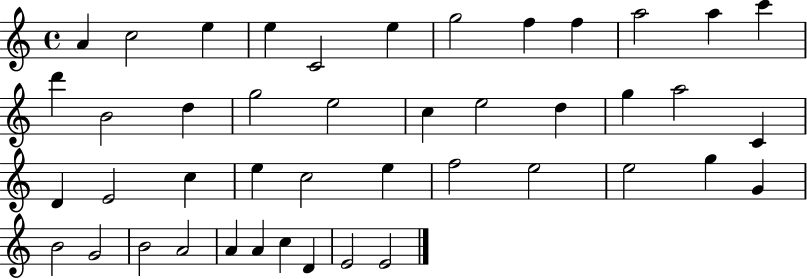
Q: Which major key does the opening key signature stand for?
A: C major